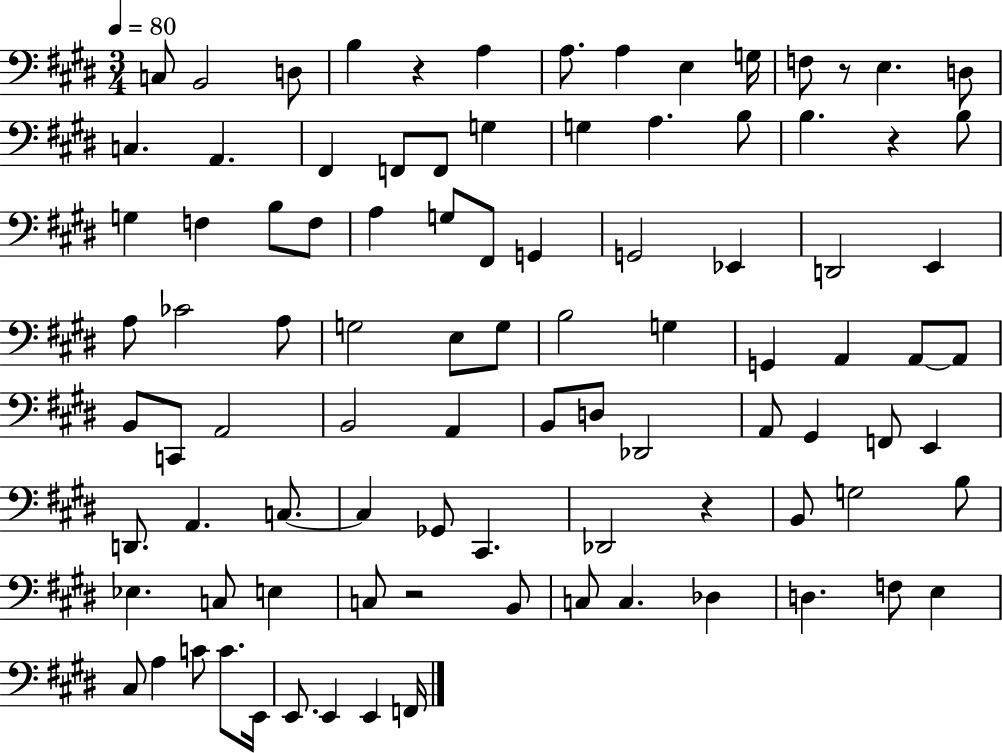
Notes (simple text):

C3/e B2/h D3/e B3/q R/q A3/q A3/e. A3/q E3/q G3/s F3/e R/e E3/q. D3/e C3/q. A2/q. F#2/q F2/e F2/e G3/q G3/q A3/q. B3/e B3/q. R/q B3/e G3/q F3/q B3/e F3/e A3/q G3/e F#2/e G2/q G2/h Eb2/q D2/h E2/q A3/e Cb4/h A3/e G3/h E3/e G3/e B3/h G3/q G2/q A2/q A2/e A2/e B2/e C2/e A2/h B2/h A2/q B2/e D3/e Db2/h A2/e G#2/q F2/e E2/q D2/e. A2/q. C3/e. C3/q Gb2/e C#2/q. Db2/h R/q B2/e G3/h B3/e Eb3/q. C3/e E3/q C3/e R/h B2/e C3/e C3/q. Db3/q D3/q. F3/e E3/q C#3/e A3/q C4/e C4/e. E2/s E2/e. E2/q E2/q F2/s